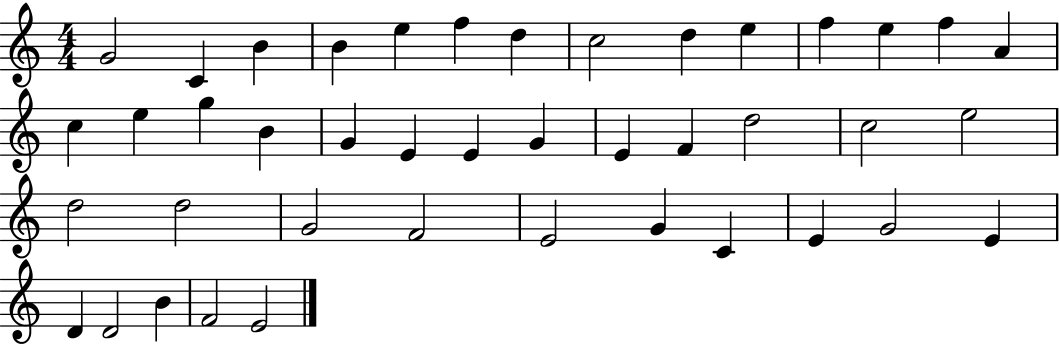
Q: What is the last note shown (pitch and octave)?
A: E4